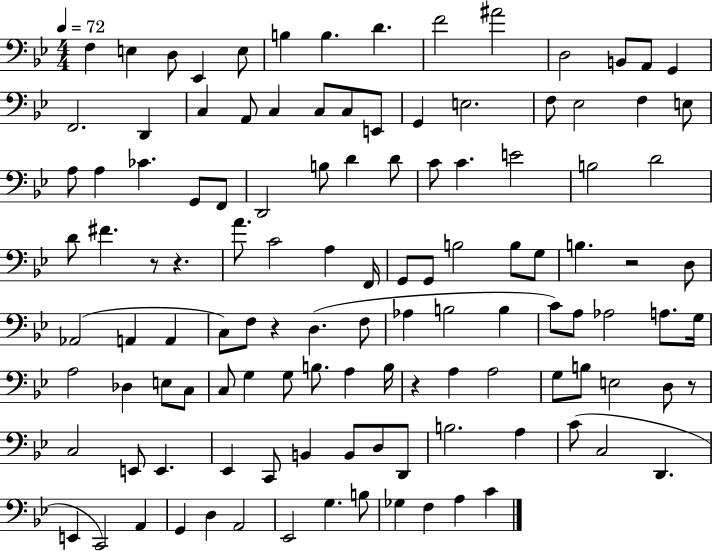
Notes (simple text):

F3/q E3/q D3/e Eb2/q E3/e B3/q B3/q. D4/q. F4/h A#4/h D3/h B2/e A2/e G2/q F2/h. D2/q C3/q A2/e C3/q C3/e C3/e E2/e G2/q E3/h. F3/e Eb3/h F3/q E3/e A3/e A3/q Cb4/q. G2/e F2/e D2/h B3/e D4/q D4/e C4/e C4/q. E4/h B3/h D4/h D4/e F#4/q. R/e R/q. A4/e. C4/h A3/q F2/s G2/e G2/e B3/h B3/e G3/e B3/q. R/h D3/e Ab2/h A2/q A2/q C3/e F3/e R/q D3/q. F3/e Ab3/q B3/h B3/q C4/e A3/e Ab3/h A3/e. G3/s A3/h Db3/q E3/e C3/e C3/e G3/q G3/e B3/e. A3/q B3/s R/q A3/q A3/h G3/e B3/e E3/h D3/e R/e C3/h E2/e E2/q. Eb2/q C2/e B2/q B2/e D3/e D2/e B3/h. A3/q C4/e C3/h D2/q. E2/q C2/h A2/q G2/q D3/q A2/h Eb2/h G3/q. B3/e Gb3/q F3/q A3/q C4/q